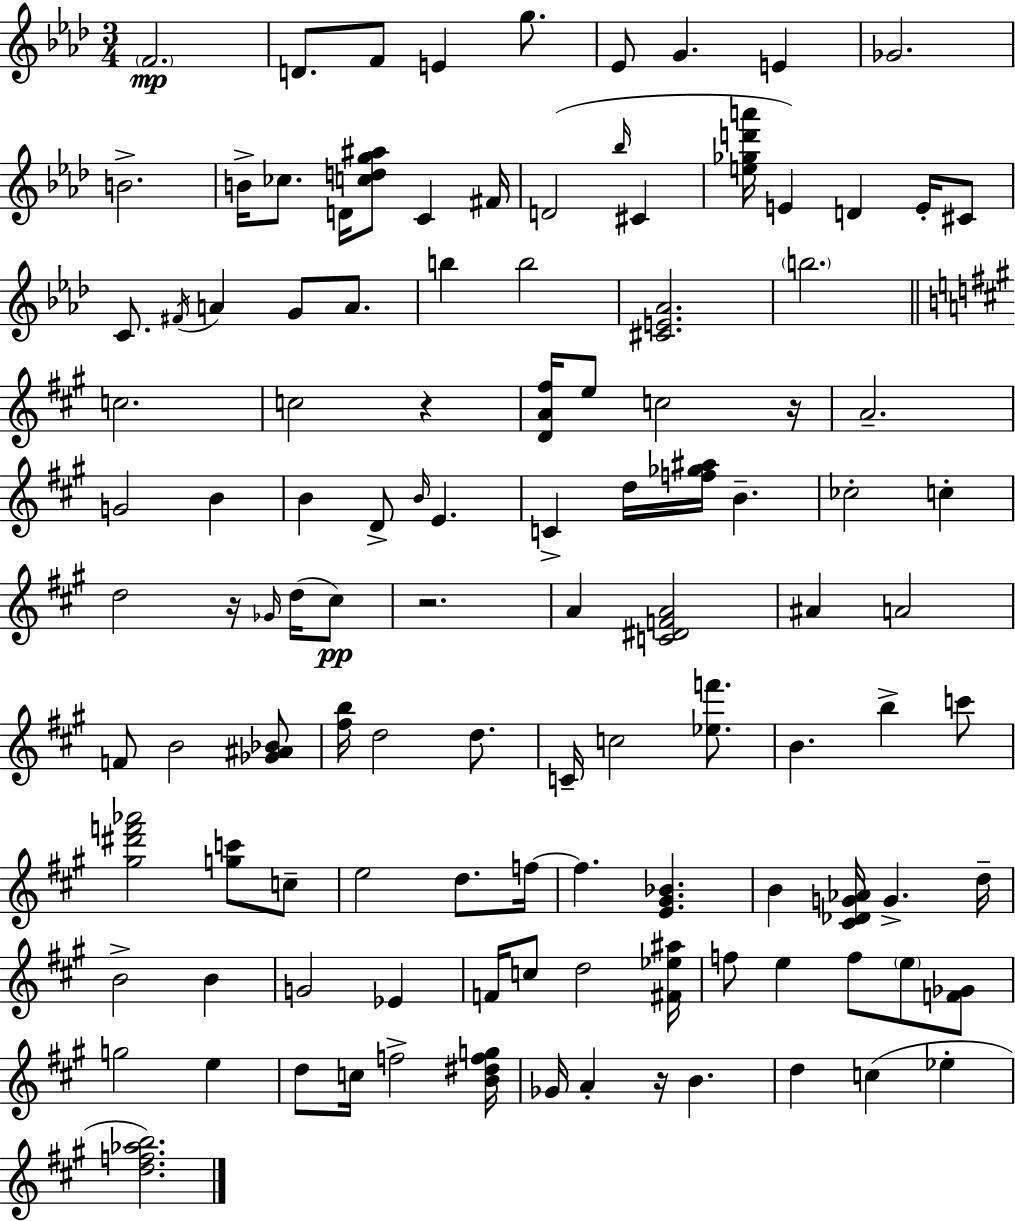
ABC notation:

X:1
T:
M:3/4
L:1/8
K:Fm
!mp!F6 | =D3/2 F =E2 g3/2 | E G3 =E2 | _G6 |
!accent!=B6 | !accent!=B/2 _c3/2 =D/2 [=c=dg^a] =C2 ^F/2 | (=D4 {b/2} ^C2 | [=e_g=d'=a']/2 =E2) =D2 .=E/2 ^C |
C3/2 {/^F/2} =A2 G =A3/2 | =b2 =b4 | [^C=EA]6 | =b6 ||
K:A
=c6 | =c4 z2 | [DAf]/2 e =c4 z/2 | !tenuto!A6 |
=G4 B2 | B2 !accent!D {B/2} E3 | !accent!=C2 d/2 [=f_g^a]/2 !tenuto!B3 | ._c4 .=c2 |
d4 z/2 {_G/2} (d/2 !pp!c) | z6 | A2 [=C^D=FA]4 | ^A2 =A4 |
=F B4 [_G^A_B] | [fb]/2 d4 d3/2 | !tenuto!=C/2 =c4 [_e=f']3/2 | B3 !accent!b2 =c' |
[g^d'=f'_a']4 [=g=c'] !tenuto!=c | e4 d3/2 =f/2- | =f3 [EG_B]3 | B2 [C_D=G_A]/2 !accent!=G3 !tenuto!=d/2 |
!accent!B4 B2 | =G4 _E2 | =F/2 =c d4 [^F_e^a]/2 | =f e2 =f e [=F_G] |
=g4 e2 | d =c/2 !accent!=f4 [B^d=f=g]/2 | _G/2 .A2 z/2 B3 | d2 (=c2 ._e2 |
[d=f_ab]6) |]